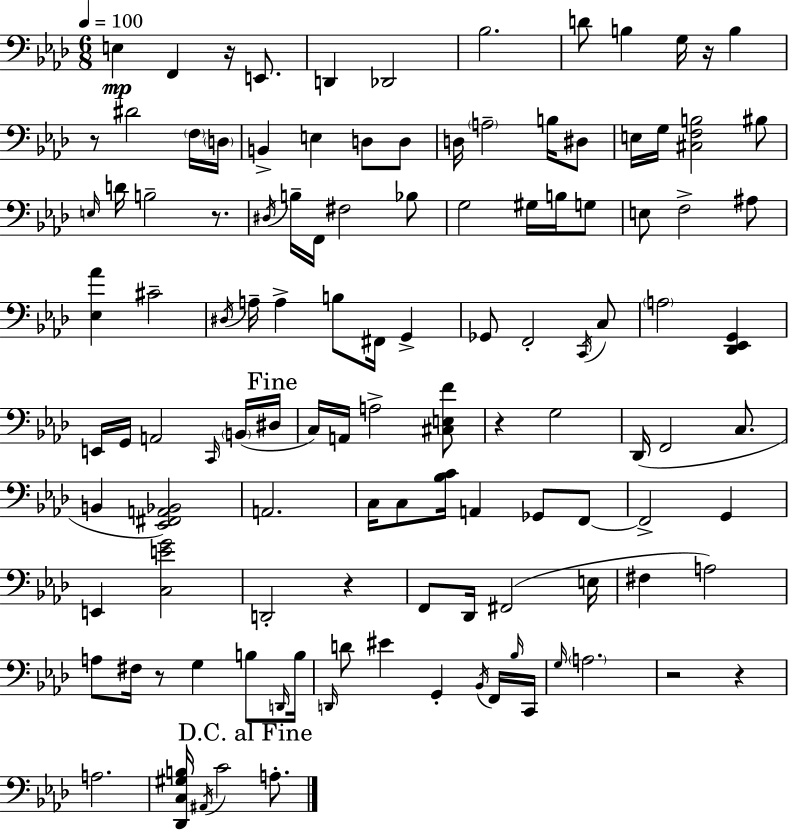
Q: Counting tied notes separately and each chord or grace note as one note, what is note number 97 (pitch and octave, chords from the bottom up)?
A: E#4